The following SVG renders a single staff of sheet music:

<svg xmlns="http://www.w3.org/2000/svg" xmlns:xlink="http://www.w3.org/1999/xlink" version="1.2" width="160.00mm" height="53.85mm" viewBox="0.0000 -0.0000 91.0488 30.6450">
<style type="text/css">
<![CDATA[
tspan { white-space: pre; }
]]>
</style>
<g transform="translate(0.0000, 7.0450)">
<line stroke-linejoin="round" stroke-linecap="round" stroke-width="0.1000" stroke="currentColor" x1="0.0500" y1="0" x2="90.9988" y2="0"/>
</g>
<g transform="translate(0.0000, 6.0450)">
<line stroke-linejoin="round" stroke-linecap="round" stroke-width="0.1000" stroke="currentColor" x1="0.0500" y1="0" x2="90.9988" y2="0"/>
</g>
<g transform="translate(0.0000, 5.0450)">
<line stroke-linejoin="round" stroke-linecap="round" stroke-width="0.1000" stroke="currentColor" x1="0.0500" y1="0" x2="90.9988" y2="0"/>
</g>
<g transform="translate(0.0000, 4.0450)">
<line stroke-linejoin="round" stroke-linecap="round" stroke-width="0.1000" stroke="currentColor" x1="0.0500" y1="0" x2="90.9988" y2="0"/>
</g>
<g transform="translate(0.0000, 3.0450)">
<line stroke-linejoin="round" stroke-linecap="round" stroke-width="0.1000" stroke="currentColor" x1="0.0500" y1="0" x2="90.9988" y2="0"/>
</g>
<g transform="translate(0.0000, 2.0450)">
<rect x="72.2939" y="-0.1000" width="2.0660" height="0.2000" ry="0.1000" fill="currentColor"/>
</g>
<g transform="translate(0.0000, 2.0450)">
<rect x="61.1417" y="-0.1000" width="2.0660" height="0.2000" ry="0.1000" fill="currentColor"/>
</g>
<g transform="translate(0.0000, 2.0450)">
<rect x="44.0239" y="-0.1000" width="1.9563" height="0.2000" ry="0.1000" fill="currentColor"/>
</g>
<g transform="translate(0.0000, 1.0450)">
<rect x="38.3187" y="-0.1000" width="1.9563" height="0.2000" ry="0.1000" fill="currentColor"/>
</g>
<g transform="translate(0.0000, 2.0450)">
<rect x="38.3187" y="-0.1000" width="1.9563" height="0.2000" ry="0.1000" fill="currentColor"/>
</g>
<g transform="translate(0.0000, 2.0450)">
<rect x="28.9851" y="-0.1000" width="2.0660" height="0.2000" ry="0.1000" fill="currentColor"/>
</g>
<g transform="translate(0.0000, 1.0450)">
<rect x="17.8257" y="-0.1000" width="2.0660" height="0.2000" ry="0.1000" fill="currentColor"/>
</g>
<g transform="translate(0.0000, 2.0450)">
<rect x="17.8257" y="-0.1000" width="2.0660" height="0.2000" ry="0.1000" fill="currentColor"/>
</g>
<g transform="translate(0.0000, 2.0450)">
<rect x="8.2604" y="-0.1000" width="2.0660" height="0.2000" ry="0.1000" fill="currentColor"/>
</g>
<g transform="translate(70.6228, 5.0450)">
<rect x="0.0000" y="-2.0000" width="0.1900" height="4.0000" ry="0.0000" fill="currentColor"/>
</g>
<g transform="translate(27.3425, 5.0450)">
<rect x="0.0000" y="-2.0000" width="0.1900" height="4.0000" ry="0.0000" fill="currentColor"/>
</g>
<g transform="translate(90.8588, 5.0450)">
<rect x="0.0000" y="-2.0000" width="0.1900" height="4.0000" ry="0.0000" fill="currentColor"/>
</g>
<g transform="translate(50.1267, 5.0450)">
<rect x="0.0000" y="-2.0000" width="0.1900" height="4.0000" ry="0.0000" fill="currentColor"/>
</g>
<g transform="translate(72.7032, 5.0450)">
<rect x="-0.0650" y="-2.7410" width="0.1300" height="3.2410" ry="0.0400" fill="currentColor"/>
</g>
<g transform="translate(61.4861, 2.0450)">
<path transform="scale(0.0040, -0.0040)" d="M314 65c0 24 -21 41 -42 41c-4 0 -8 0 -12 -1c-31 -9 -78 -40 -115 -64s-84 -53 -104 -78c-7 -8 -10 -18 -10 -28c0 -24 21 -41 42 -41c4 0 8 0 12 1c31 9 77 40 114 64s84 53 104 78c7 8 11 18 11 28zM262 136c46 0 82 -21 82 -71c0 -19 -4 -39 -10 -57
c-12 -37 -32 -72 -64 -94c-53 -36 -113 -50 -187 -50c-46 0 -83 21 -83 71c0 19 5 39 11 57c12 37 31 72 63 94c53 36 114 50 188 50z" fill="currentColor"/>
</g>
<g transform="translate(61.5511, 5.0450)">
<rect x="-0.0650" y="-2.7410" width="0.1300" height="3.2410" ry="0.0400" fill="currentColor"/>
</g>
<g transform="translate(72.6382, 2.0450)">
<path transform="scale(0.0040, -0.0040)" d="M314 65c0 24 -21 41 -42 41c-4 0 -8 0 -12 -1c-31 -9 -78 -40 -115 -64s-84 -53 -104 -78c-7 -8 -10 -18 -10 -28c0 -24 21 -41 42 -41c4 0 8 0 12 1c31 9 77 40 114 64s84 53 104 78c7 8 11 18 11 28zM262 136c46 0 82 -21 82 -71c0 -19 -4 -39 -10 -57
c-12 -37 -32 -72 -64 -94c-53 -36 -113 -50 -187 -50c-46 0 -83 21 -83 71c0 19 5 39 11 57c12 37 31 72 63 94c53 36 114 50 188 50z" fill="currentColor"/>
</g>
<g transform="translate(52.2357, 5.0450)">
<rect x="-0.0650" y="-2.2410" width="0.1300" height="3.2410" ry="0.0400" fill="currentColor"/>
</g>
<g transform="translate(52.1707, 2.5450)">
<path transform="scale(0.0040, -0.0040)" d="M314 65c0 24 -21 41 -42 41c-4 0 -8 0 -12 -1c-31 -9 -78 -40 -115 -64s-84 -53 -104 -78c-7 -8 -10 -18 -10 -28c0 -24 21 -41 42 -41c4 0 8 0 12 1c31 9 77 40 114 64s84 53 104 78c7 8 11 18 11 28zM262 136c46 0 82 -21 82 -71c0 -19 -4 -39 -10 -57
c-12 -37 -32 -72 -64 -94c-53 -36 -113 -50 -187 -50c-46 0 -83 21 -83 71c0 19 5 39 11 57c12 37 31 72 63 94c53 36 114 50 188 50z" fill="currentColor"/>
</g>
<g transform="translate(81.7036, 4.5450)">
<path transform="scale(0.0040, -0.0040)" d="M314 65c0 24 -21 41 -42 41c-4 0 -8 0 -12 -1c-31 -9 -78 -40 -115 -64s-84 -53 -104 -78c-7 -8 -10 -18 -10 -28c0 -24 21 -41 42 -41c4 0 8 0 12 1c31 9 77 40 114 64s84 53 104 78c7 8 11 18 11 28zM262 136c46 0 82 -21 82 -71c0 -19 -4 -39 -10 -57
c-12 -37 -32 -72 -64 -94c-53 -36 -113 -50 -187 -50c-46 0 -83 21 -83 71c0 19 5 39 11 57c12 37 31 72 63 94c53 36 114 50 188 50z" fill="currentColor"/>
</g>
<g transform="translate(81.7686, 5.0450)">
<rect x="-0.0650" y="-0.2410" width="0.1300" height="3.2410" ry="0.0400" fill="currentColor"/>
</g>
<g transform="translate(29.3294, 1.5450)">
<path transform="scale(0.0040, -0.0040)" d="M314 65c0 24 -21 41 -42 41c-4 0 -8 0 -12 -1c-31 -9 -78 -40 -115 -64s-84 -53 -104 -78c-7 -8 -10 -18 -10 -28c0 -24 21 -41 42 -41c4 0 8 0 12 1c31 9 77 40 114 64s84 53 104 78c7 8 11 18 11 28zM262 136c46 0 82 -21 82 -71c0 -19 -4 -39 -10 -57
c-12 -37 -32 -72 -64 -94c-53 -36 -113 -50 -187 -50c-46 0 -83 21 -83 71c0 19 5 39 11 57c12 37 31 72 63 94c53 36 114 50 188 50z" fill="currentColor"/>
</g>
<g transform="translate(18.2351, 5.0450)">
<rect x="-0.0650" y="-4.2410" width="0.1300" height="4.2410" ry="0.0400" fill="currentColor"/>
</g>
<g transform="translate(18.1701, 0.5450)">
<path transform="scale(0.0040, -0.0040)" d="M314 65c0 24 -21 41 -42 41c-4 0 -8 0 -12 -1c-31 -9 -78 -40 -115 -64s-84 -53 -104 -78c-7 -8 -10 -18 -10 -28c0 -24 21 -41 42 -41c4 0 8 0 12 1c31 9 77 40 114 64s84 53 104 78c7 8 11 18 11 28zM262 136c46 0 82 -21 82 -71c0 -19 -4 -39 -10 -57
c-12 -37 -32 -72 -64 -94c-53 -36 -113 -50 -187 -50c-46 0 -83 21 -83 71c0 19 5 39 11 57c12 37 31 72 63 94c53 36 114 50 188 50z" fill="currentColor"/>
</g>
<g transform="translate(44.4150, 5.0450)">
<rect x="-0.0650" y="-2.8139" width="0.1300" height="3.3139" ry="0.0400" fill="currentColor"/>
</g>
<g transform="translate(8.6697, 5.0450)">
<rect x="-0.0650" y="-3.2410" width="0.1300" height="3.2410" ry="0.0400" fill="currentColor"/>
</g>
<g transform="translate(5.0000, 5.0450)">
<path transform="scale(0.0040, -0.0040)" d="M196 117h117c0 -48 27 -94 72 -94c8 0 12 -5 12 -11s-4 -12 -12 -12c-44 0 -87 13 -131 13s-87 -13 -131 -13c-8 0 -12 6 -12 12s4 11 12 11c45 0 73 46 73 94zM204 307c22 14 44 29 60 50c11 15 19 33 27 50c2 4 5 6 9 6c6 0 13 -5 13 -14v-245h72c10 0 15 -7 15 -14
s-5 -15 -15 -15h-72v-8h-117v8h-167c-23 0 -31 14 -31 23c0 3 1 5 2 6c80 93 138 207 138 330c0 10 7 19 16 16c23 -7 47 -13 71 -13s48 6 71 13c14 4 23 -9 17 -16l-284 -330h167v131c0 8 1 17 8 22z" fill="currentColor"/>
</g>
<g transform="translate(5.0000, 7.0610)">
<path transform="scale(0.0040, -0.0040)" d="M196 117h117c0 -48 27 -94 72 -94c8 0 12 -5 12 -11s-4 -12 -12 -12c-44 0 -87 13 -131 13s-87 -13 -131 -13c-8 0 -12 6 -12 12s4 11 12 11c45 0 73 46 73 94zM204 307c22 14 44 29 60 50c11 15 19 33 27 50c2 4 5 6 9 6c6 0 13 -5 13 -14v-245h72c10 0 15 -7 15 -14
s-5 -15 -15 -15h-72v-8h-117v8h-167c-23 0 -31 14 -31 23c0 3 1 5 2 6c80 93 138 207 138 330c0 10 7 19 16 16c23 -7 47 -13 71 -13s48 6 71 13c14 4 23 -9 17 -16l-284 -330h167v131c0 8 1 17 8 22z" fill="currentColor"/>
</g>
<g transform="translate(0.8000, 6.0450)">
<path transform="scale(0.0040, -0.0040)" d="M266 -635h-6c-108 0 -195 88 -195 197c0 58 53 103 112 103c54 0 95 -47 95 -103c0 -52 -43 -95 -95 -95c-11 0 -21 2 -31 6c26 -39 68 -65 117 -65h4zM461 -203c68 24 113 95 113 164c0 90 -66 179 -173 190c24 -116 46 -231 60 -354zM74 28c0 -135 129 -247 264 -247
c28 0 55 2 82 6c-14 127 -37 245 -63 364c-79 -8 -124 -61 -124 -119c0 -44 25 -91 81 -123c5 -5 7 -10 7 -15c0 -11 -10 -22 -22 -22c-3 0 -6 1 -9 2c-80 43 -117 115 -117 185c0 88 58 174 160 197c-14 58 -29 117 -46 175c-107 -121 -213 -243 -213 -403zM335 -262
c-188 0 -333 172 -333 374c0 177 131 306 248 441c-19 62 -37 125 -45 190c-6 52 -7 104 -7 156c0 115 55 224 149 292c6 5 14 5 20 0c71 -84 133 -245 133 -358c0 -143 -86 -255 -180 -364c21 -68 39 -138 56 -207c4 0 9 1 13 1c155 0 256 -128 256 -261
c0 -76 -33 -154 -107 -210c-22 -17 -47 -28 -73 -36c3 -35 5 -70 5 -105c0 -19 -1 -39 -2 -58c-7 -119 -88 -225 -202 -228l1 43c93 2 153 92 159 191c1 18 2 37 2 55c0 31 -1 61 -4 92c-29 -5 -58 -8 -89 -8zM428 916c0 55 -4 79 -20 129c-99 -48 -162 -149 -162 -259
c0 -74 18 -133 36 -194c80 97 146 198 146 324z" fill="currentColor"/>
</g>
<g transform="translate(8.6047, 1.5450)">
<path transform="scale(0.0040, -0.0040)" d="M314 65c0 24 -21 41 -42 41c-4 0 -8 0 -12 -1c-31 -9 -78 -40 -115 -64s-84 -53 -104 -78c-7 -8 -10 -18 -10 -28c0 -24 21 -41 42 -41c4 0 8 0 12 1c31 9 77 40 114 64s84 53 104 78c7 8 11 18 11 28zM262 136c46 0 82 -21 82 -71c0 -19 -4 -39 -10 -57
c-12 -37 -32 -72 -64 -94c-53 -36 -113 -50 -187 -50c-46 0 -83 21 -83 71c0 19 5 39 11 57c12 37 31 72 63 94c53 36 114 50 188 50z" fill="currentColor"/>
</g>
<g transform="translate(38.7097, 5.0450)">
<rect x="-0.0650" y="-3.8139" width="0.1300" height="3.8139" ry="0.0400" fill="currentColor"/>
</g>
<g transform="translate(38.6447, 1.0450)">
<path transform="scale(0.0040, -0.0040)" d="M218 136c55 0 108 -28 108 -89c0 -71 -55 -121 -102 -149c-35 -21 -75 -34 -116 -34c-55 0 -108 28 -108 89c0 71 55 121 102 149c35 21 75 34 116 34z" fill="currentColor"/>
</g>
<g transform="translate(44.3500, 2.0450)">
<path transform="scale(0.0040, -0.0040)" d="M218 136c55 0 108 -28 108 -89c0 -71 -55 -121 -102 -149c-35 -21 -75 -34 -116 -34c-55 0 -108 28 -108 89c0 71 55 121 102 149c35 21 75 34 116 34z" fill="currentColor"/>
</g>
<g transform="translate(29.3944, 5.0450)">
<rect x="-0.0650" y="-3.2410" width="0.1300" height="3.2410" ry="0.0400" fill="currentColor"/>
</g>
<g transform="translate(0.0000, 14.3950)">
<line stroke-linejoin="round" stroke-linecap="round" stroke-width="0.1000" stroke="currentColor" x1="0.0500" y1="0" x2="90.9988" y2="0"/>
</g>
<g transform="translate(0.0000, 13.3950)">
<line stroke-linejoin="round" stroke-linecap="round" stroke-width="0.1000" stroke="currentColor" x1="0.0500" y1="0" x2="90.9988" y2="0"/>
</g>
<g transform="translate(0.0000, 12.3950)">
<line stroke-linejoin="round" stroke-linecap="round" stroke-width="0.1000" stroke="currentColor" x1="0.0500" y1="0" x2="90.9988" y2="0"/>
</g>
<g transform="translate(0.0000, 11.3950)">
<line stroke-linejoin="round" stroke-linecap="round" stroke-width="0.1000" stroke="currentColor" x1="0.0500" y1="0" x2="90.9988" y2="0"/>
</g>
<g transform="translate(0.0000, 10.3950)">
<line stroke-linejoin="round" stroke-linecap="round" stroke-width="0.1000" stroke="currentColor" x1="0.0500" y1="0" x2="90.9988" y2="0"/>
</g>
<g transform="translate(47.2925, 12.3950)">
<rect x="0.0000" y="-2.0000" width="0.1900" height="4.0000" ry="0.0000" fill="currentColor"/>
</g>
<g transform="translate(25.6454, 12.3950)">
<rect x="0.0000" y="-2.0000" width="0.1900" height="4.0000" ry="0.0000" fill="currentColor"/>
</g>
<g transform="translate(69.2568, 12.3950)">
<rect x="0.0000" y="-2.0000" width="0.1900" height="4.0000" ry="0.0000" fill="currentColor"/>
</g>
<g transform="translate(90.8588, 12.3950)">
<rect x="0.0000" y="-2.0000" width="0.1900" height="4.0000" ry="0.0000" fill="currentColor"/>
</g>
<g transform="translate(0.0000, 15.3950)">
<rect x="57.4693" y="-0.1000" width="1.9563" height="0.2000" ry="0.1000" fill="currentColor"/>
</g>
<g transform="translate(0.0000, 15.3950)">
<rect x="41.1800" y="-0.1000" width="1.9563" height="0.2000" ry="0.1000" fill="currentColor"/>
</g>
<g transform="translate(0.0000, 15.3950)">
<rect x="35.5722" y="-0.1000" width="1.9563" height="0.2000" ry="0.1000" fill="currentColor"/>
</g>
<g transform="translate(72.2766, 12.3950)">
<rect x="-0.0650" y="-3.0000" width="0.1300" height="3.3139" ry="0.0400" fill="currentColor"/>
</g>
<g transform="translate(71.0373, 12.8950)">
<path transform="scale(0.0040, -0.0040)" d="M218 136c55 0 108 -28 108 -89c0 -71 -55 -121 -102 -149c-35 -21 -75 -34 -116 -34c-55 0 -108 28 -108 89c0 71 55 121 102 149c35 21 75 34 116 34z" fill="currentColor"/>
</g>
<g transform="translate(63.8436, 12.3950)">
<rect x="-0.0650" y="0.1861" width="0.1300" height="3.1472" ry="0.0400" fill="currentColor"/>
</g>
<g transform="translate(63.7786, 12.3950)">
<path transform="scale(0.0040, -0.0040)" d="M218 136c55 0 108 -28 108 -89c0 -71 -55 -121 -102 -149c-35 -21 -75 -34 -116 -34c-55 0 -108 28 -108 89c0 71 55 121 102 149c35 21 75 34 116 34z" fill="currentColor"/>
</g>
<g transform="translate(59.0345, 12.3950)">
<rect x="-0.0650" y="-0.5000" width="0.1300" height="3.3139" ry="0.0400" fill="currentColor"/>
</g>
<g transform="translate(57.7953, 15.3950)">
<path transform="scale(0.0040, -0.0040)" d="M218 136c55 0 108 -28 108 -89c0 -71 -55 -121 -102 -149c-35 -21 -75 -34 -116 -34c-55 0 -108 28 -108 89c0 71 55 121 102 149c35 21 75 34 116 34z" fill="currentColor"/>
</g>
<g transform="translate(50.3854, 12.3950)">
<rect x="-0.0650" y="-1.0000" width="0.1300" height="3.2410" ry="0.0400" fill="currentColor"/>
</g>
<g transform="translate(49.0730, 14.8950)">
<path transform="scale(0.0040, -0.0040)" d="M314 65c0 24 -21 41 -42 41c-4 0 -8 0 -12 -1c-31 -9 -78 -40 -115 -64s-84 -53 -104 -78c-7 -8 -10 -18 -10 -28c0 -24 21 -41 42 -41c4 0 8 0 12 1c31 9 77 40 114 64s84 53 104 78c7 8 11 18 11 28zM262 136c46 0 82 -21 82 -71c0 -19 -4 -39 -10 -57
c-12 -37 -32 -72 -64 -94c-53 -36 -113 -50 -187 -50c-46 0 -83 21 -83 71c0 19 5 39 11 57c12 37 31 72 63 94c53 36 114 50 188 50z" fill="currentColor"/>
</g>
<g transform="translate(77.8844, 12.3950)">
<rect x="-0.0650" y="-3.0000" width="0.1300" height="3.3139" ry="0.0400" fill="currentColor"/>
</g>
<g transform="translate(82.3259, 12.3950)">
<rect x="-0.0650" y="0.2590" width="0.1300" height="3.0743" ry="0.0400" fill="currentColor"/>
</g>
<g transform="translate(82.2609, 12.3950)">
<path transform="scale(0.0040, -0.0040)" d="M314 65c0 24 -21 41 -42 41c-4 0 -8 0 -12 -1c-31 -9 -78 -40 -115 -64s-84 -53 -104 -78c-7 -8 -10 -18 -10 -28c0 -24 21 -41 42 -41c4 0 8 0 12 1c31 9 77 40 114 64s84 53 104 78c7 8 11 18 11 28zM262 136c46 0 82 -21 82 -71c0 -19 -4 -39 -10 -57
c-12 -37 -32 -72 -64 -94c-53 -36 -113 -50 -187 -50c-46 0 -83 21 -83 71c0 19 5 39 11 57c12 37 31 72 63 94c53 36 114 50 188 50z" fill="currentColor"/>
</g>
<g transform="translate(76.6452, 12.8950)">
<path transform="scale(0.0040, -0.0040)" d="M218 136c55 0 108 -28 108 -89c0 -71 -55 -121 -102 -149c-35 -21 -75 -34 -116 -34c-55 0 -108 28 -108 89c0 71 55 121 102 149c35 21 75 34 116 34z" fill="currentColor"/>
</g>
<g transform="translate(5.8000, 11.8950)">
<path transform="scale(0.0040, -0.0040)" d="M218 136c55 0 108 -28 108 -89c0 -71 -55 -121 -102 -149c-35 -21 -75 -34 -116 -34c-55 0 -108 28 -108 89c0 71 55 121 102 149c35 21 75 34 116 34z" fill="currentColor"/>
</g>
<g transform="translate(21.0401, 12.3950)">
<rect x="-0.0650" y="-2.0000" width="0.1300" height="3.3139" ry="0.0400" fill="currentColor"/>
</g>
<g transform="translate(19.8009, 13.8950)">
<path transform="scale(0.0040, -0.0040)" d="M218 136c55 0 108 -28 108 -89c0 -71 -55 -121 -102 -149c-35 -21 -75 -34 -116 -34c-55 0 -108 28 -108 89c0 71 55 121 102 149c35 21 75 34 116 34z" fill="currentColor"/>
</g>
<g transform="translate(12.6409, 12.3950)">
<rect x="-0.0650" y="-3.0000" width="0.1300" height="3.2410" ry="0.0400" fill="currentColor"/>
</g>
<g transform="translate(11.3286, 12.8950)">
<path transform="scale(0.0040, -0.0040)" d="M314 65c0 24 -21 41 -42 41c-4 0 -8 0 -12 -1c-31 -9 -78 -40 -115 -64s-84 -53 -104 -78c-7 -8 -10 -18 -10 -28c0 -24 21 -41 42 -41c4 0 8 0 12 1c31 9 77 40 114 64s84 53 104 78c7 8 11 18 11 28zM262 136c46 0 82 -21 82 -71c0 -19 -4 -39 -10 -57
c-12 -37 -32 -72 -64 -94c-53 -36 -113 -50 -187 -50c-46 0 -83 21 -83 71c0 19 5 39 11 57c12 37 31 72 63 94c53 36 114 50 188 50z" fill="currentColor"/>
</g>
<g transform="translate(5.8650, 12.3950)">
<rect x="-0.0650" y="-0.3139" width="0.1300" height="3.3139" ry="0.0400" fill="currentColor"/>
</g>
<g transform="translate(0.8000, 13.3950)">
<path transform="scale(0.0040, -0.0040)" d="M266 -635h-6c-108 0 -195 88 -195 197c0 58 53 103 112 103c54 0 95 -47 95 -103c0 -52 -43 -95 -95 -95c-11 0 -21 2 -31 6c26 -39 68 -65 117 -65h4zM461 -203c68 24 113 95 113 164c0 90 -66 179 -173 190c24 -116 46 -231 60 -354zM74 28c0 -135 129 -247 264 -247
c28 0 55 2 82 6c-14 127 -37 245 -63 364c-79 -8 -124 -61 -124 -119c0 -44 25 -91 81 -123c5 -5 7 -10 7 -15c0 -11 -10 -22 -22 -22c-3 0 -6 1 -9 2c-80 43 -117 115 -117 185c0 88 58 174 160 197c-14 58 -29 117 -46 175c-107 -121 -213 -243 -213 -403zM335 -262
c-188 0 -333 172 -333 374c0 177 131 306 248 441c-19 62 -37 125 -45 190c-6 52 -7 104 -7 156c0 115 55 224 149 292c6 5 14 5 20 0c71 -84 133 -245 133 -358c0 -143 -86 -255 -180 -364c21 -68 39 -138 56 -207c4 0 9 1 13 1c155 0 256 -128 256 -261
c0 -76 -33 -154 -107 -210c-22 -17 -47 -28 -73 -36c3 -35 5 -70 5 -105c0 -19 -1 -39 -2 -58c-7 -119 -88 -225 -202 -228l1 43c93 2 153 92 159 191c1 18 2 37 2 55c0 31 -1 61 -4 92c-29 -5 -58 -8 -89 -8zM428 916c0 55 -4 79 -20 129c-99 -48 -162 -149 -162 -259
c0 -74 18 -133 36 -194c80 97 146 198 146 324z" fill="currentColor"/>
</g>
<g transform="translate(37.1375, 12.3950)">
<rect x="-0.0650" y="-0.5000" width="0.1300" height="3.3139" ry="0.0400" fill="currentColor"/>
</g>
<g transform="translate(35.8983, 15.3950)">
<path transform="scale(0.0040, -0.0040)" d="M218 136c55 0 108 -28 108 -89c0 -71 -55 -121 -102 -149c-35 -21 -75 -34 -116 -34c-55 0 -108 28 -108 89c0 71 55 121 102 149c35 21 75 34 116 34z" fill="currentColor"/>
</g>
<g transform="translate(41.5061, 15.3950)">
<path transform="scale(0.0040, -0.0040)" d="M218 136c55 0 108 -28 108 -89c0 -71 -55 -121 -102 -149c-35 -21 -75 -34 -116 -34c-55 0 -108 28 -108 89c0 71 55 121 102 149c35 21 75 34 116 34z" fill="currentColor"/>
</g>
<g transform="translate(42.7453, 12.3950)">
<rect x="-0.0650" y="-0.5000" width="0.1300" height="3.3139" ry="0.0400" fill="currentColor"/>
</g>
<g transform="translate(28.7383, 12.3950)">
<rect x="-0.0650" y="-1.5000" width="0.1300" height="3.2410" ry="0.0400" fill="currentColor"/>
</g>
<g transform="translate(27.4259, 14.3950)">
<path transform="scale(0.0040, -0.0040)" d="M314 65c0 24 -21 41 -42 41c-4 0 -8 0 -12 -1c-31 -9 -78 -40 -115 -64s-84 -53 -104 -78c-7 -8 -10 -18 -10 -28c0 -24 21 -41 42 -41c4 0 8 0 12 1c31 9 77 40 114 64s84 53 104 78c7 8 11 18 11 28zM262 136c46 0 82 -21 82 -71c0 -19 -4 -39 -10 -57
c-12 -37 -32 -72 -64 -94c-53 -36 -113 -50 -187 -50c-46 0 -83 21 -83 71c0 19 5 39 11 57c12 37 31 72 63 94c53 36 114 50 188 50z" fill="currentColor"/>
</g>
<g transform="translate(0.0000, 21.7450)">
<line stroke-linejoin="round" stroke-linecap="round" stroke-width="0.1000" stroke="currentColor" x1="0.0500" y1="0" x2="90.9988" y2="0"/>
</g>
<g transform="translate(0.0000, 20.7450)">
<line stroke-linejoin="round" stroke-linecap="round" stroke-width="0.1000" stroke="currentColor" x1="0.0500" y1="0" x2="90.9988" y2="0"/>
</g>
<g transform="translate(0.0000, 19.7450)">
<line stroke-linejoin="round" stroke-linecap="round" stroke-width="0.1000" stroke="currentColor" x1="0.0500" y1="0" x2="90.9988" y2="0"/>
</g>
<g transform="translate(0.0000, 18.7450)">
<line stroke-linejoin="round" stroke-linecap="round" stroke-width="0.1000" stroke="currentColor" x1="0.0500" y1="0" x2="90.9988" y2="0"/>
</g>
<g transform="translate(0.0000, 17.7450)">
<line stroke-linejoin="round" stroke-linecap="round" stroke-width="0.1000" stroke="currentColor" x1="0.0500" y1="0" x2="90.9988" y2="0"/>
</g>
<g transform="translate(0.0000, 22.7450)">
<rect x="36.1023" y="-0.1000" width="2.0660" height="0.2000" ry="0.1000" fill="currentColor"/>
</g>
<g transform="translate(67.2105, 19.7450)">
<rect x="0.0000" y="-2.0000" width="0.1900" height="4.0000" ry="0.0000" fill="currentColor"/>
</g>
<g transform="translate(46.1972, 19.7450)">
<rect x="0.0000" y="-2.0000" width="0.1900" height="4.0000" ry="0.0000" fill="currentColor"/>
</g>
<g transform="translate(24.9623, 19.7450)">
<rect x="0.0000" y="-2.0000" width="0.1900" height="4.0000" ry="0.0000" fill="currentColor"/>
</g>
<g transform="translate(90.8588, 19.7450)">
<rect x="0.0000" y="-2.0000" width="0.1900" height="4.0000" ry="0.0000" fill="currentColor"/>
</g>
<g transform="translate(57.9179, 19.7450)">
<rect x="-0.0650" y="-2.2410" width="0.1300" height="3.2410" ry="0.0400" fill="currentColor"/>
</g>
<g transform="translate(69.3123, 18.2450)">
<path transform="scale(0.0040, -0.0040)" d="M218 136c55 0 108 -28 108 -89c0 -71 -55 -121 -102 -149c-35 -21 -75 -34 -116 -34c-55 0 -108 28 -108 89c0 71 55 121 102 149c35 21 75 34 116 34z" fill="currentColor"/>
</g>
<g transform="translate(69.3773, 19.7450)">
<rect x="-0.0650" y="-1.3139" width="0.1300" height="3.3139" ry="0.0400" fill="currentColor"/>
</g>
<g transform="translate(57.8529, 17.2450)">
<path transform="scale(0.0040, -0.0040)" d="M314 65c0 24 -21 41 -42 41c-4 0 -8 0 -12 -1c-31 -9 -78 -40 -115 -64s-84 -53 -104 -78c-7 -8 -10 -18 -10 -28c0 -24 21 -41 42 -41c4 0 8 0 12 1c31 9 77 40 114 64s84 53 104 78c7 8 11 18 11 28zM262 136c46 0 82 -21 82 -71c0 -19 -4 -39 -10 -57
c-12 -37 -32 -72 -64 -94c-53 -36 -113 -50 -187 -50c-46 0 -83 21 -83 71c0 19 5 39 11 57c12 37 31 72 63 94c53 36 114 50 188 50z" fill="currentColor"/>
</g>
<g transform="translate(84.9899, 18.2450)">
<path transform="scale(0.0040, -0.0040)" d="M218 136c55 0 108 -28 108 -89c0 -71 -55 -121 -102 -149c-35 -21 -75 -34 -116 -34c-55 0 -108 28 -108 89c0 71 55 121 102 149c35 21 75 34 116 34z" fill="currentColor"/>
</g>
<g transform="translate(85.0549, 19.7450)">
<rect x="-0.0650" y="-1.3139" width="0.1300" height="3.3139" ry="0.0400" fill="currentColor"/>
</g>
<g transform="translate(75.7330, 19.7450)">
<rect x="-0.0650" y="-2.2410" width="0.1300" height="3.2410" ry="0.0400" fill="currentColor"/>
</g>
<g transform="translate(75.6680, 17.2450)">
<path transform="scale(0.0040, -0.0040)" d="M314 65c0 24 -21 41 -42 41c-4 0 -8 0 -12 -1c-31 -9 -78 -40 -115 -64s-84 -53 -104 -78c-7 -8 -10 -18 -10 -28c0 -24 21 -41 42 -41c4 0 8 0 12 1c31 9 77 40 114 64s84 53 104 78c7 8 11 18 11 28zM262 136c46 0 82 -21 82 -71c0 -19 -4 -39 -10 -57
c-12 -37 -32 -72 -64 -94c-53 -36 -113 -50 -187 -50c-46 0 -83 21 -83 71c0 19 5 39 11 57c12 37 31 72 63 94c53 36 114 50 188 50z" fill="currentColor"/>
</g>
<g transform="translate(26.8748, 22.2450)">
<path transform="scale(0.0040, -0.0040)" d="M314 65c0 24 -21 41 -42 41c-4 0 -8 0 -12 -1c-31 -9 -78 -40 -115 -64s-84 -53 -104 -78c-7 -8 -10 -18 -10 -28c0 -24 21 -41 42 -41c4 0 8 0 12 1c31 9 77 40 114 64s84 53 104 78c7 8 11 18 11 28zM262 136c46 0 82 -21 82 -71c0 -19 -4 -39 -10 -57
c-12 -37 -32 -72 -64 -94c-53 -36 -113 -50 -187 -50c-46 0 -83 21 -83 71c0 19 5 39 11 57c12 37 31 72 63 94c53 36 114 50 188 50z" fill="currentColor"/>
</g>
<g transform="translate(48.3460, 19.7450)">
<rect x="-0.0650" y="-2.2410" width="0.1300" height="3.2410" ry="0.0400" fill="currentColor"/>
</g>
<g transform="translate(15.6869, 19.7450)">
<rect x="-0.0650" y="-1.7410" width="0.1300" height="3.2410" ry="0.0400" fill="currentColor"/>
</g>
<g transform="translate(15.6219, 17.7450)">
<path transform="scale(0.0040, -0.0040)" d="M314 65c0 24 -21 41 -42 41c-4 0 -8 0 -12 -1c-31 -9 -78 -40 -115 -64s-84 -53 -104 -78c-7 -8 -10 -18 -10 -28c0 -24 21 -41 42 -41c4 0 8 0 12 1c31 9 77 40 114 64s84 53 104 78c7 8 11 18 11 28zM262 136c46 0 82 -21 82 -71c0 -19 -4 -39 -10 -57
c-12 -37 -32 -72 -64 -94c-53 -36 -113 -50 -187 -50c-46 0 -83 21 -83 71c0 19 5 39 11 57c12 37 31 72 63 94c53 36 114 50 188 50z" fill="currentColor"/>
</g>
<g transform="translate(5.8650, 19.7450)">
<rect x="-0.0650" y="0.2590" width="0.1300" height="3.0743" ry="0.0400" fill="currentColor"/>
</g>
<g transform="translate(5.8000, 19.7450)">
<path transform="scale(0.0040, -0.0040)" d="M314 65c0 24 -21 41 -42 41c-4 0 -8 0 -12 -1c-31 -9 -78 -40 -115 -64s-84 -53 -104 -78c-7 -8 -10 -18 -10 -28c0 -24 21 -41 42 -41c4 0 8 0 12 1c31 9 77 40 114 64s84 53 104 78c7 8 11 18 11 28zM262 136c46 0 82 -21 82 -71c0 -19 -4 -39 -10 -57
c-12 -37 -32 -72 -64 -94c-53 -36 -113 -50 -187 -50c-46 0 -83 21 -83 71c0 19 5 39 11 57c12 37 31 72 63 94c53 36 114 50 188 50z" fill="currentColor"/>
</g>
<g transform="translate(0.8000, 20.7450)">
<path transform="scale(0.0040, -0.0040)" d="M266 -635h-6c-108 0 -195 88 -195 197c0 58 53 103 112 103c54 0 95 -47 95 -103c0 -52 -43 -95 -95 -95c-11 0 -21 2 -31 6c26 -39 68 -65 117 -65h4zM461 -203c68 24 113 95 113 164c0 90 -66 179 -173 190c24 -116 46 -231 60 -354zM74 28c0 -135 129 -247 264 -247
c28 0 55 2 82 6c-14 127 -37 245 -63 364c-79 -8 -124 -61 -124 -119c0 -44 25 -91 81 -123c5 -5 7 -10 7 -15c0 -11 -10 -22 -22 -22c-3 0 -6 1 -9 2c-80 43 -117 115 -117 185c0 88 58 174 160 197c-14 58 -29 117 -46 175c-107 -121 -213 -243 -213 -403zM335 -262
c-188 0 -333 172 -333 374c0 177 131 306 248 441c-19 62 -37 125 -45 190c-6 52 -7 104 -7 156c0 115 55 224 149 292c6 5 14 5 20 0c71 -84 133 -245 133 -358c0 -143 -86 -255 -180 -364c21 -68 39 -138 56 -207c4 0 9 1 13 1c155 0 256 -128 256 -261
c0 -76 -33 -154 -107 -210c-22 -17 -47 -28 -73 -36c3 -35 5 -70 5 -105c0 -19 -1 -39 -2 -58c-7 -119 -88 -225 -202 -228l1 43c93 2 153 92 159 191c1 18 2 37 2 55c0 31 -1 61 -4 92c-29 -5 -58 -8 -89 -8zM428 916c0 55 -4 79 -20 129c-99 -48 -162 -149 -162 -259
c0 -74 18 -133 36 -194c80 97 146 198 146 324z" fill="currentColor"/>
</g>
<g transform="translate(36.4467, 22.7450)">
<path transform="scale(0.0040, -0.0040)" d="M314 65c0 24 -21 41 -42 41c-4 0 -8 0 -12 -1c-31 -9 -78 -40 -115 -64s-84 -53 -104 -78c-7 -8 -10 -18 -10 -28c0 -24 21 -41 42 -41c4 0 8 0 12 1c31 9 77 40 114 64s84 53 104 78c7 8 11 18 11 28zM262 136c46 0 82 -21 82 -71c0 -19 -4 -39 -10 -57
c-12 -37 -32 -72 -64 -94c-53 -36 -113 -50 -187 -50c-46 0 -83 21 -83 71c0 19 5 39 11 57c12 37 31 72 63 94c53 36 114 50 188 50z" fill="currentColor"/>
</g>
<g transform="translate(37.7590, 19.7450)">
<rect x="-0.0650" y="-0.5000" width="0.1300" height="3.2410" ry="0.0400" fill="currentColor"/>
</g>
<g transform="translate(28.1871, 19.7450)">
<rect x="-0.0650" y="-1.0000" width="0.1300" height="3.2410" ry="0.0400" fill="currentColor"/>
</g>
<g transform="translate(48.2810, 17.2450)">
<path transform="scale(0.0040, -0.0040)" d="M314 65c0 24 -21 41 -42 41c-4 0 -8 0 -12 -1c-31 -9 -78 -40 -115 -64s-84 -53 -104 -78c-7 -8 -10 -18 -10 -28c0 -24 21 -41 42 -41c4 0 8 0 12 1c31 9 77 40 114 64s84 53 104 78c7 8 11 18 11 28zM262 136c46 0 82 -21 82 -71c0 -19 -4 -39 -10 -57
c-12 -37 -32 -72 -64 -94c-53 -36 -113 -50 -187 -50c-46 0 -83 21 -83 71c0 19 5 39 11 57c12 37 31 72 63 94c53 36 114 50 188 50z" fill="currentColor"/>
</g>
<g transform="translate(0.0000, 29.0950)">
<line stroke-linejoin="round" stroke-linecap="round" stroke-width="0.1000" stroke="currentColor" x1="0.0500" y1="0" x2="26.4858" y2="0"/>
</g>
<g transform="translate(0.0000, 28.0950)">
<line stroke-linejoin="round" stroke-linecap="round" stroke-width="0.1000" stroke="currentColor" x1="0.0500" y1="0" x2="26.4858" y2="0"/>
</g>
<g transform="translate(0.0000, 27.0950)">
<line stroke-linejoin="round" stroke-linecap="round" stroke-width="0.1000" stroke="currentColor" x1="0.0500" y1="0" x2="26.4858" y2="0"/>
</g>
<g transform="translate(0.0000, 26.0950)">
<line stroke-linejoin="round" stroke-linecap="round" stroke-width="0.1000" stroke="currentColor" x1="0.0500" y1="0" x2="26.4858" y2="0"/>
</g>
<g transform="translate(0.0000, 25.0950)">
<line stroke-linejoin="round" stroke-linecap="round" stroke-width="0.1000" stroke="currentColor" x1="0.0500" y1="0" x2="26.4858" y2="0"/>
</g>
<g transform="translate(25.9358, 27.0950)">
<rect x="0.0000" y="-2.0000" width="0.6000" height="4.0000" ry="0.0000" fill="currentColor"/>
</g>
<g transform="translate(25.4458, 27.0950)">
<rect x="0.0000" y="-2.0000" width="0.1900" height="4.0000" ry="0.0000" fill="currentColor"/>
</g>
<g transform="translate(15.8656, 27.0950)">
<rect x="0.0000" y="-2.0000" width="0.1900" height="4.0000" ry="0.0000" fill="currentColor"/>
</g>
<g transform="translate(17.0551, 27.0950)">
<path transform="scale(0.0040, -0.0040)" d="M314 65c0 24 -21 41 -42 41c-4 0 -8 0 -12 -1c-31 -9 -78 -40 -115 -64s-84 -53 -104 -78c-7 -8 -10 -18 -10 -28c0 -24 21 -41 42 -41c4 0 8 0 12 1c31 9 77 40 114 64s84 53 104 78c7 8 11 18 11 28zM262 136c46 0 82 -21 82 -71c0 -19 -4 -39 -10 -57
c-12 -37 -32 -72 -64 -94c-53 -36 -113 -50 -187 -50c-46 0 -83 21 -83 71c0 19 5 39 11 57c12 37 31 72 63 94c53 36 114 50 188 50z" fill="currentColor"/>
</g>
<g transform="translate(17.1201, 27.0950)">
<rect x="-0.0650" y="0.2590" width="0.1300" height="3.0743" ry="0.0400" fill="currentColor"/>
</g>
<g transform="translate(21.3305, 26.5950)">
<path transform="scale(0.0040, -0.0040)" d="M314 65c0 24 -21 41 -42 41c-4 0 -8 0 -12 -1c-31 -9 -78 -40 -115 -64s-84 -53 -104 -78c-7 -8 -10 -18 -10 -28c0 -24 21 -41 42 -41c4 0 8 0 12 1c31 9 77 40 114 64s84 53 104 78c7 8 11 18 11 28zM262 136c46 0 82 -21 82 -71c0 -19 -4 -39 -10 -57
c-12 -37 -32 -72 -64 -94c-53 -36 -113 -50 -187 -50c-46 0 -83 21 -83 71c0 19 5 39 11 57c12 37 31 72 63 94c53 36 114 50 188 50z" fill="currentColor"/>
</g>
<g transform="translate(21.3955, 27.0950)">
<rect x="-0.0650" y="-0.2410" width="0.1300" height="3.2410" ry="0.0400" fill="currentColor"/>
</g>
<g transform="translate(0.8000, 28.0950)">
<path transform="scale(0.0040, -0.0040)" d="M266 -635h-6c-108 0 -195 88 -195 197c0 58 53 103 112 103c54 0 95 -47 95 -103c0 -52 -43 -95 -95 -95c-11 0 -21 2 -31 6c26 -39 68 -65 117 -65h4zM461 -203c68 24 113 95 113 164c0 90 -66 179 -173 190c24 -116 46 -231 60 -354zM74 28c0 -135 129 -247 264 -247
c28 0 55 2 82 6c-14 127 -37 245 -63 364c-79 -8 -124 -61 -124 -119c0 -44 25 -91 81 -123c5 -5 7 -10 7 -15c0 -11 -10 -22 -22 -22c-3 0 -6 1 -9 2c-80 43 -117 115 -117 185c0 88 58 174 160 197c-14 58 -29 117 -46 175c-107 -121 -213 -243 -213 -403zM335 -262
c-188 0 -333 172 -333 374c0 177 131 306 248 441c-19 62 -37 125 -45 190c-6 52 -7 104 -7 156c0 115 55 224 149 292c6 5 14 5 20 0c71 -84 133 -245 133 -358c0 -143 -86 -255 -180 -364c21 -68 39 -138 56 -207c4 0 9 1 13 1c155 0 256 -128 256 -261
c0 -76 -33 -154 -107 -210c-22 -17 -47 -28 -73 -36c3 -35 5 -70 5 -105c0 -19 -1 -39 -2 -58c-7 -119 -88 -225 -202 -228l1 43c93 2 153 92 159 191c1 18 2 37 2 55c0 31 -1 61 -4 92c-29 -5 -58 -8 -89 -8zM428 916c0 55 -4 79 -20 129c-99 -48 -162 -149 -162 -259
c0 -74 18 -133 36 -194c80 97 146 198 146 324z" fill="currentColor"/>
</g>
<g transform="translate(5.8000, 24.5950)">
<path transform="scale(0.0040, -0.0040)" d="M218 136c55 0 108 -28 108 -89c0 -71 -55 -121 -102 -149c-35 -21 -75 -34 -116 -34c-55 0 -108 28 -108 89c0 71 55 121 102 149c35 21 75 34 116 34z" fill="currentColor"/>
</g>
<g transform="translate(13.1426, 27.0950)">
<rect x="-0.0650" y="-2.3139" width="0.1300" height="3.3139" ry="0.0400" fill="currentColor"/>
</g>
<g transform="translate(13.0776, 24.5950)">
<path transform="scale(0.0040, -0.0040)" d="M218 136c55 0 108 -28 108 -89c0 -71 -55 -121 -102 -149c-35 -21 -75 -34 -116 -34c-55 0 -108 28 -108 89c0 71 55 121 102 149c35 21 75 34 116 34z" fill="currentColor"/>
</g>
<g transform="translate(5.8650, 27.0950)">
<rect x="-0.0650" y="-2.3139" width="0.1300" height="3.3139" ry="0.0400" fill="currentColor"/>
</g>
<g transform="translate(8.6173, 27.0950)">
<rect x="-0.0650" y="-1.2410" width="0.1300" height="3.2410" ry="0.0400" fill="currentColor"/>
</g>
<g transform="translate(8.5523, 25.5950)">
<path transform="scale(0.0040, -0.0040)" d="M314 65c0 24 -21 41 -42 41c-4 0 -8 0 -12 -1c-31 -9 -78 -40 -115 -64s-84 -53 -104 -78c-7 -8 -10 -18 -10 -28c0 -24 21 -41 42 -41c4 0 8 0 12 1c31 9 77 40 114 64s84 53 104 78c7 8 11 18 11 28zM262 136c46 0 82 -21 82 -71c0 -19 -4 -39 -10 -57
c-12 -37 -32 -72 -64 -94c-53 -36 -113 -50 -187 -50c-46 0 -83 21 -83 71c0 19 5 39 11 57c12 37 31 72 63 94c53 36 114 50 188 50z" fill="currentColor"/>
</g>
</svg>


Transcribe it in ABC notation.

X:1
T:
M:4/4
L:1/8
K:C
b4 d'4 | b4 c'2 a2 | g4 a4 | a4 c4 |
c2 A4 F2 | E4 C2 C2 | D4 C2 B2 | A2 A2 B4 |
B4 f4 | D4 C4 | g4 g4 | e2 g4 e2 |
g2 e4 g2 | B4 c4 |]